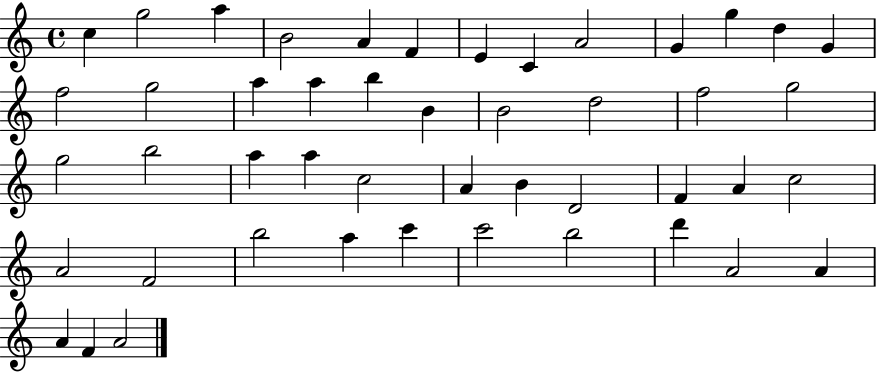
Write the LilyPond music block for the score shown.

{
  \clef treble
  \time 4/4
  \defaultTimeSignature
  \key c \major
  c''4 g''2 a''4 | b'2 a'4 f'4 | e'4 c'4 a'2 | g'4 g''4 d''4 g'4 | \break f''2 g''2 | a''4 a''4 b''4 b'4 | b'2 d''2 | f''2 g''2 | \break g''2 b''2 | a''4 a''4 c''2 | a'4 b'4 d'2 | f'4 a'4 c''2 | \break a'2 f'2 | b''2 a''4 c'''4 | c'''2 b''2 | d'''4 a'2 a'4 | \break a'4 f'4 a'2 | \bar "|."
}